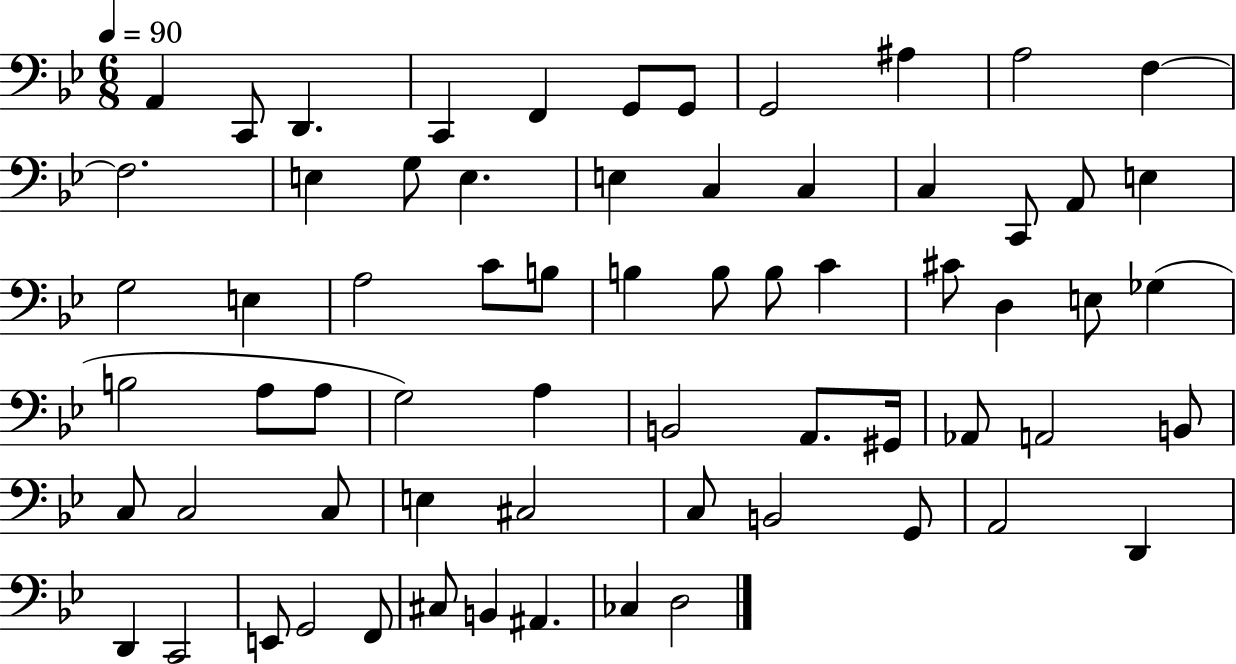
A2/q C2/e D2/q. C2/q F2/q G2/e G2/e G2/h A#3/q A3/h F3/q F3/h. E3/q G3/e E3/q. E3/q C3/q C3/q C3/q C2/e A2/e E3/q G3/h E3/q A3/h C4/e B3/e B3/q B3/e B3/e C4/q C#4/e D3/q E3/e Gb3/q B3/h A3/e A3/e G3/h A3/q B2/h A2/e. G#2/s Ab2/e A2/h B2/e C3/e C3/h C3/e E3/q C#3/h C3/e B2/h G2/e A2/h D2/q D2/q C2/h E2/e G2/h F2/e C#3/e B2/q A#2/q. Cb3/q D3/h